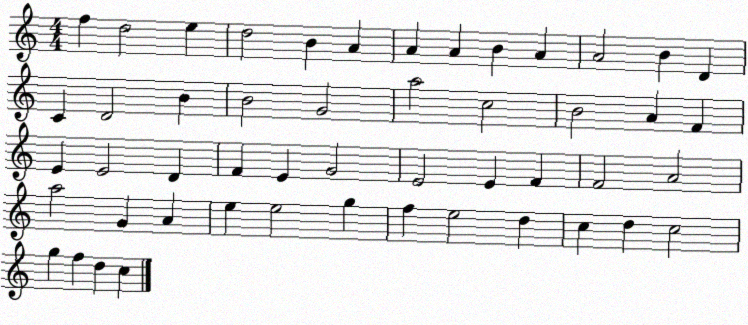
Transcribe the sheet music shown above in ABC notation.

X:1
T:
M:4/4
L:1/8
K:C
f2 d4 e2 | d4 B2 A2 | A2 A2 B2 A2 | A4 B2 D2 |
C2 D4 B2 | B4 G4 | a4 c4 | B4 A2 F2 |
E2 E4 D2 | F2 E2 G4 | E4 E2 F2 | F4 A4 |
a4 G2 A2 | e2 e4 g2 | f2 e4 d2 | c2 d2 c4 |
g2 f2 d2 c2 |]